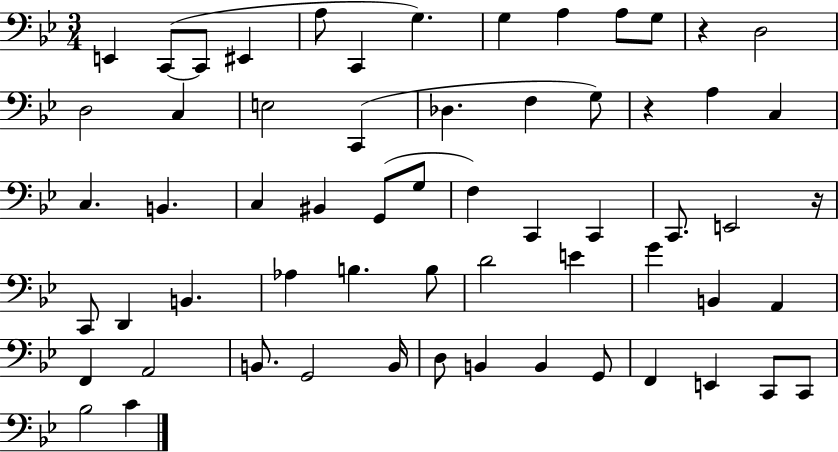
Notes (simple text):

E2/q C2/e C2/e E#2/q A3/e C2/q G3/q. G3/q A3/q A3/e G3/e R/q D3/h D3/h C3/q E3/h C2/q Db3/q. F3/q G3/e R/q A3/q C3/q C3/q. B2/q. C3/q B#2/q G2/e G3/e F3/q C2/q C2/q C2/e. E2/h R/s C2/e D2/q B2/q. Ab3/q B3/q. B3/e D4/h E4/q G4/q B2/q A2/q F2/q A2/h B2/e. G2/h B2/s D3/e B2/q B2/q G2/e F2/q E2/q C2/e C2/e Bb3/h C4/q